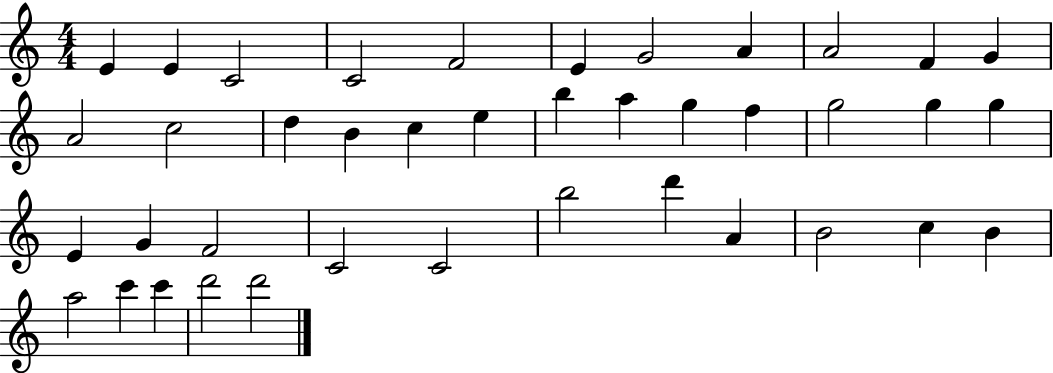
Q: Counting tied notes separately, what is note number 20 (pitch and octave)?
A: G5